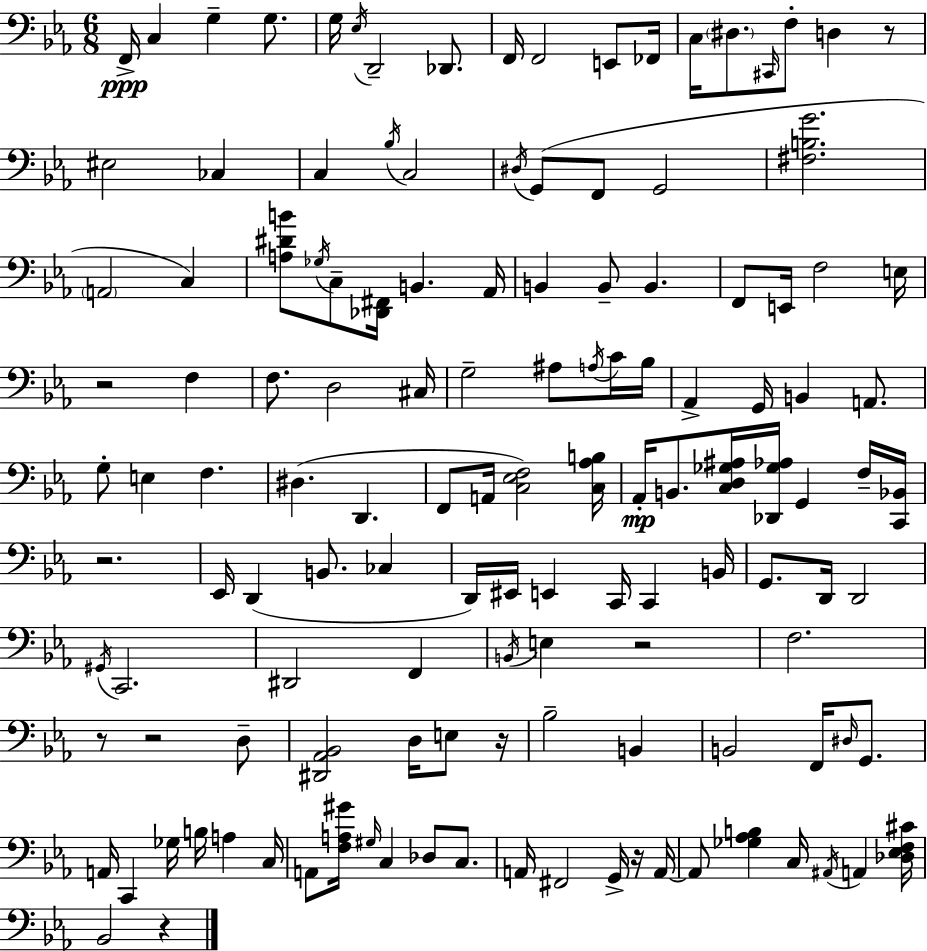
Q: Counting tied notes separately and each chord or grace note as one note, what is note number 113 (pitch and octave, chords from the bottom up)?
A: C3